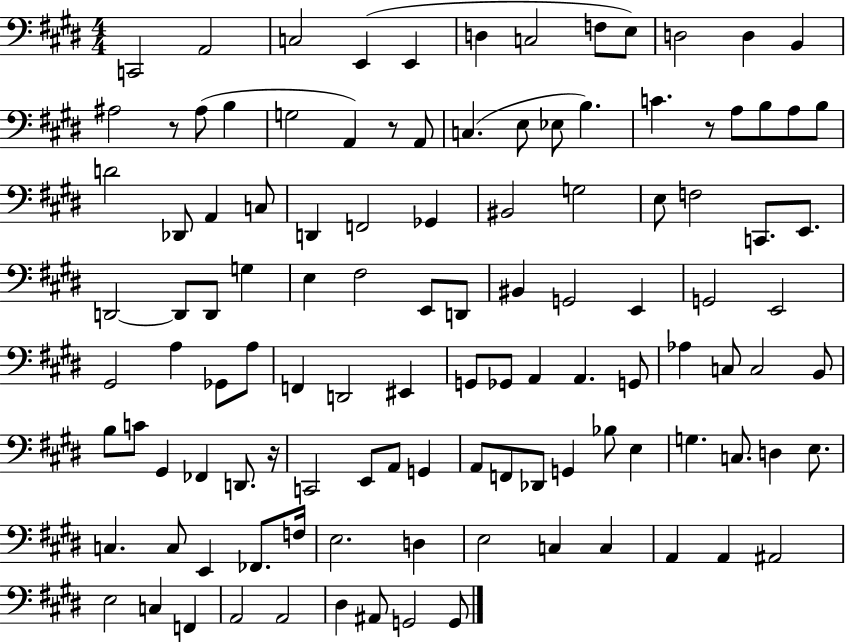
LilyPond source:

{
  \clef bass
  \numericTimeSignature
  \time 4/4
  \key e \major
  c,2 a,2 | c2 e,4( e,4 | d4 c2 f8 e8) | d2 d4 b,4 | \break ais2 r8 ais8( b4 | g2 a,4) r8 a,8 | c4.( e8 ees8 b4.) | c'4. r8 a8 b8 a8 b8 | \break d'2 des,8 a,4 c8 | d,4 f,2 ges,4 | bis,2 g2 | e8 f2 c,8. e,8. | \break d,2~ d,8 d,8 g4 | e4 fis2 e,8 d,8 | bis,4 g,2 e,4 | g,2 e,2 | \break gis,2 a4 ges,8 a8 | f,4 d,2 eis,4 | g,8 ges,8 a,4 a,4. g,8 | aes4 c8 c2 b,8 | \break b8 c'8 gis,4 fes,4 d,8. r16 | c,2 e,8 a,8 g,4 | a,8 f,8 des,8 g,4 bes8 e4 | g4. c8. d4 e8. | \break c4. c8 e,4 fes,8. f16 | e2. d4 | e2 c4 c4 | a,4 a,4 ais,2 | \break e2 c4 f,4 | a,2 a,2 | dis4 ais,8 g,2 g,8 | \bar "|."
}